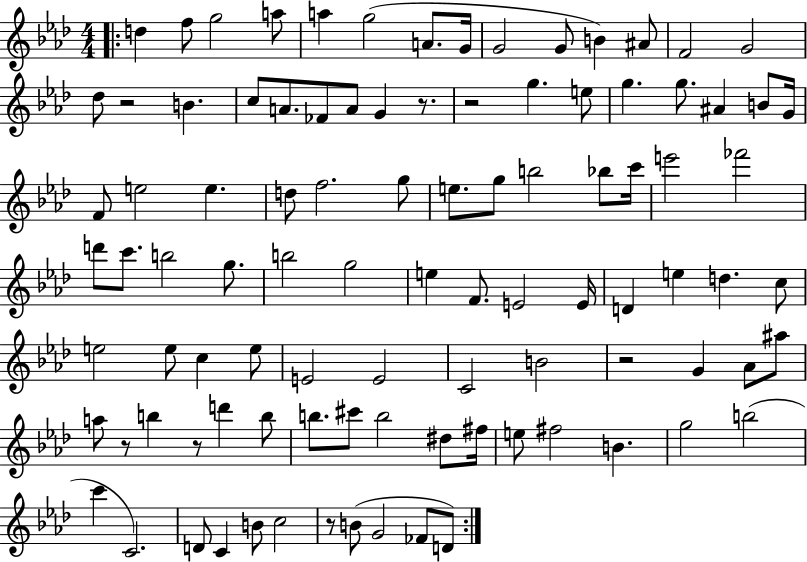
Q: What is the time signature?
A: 4/4